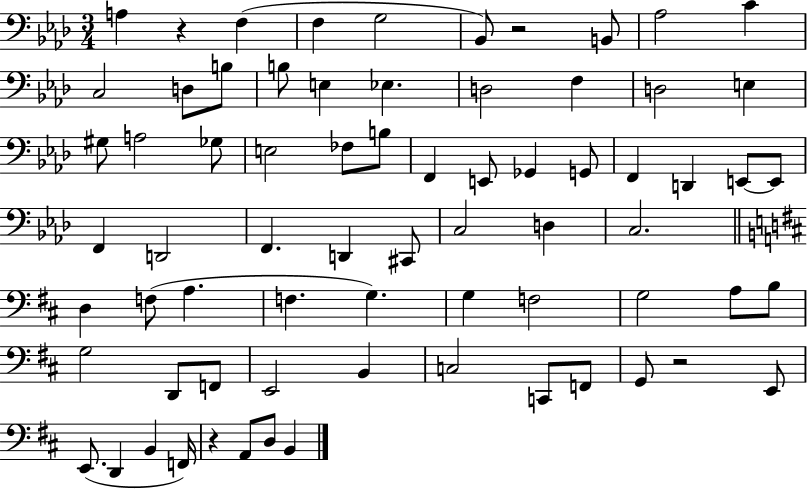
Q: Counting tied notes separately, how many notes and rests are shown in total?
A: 71